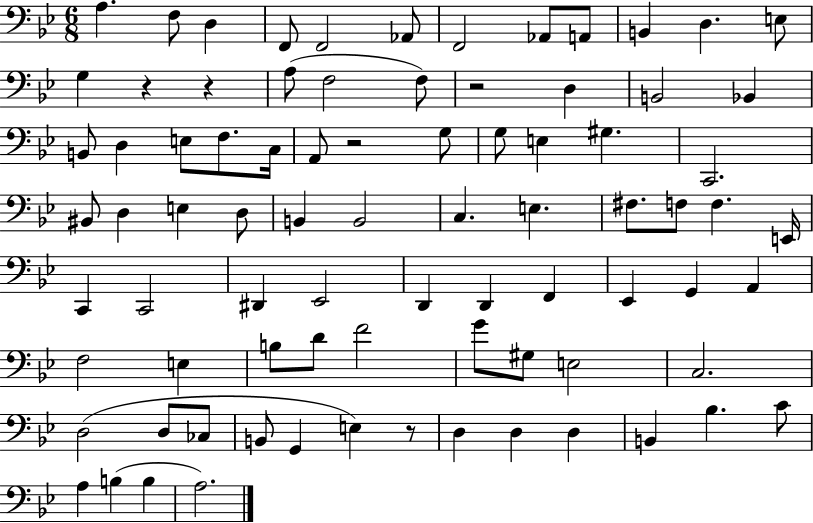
A3/q. F3/e D3/q F2/e F2/h Ab2/e F2/h Ab2/e A2/e B2/q D3/q. E3/e G3/q R/q R/q A3/e F3/h F3/e R/h D3/q B2/h Bb2/q B2/e D3/q E3/e F3/e. C3/s A2/e R/h G3/e G3/e E3/q G#3/q. C2/h. B#2/e D3/q E3/q D3/e B2/q B2/h C3/q. E3/q. F#3/e. F3/e F3/q. E2/s C2/q C2/h D#2/q Eb2/h D2/q D2/q F2/q Eb2/q G2/q A2/q F3/h E3/q B3/e D4/e F4/h G4/e G#3/e E3/h C3/h. D3/h D3/e Cb3/e B2/e G2/q E3/q R/e D3/q D3/q D3/q B2/q Bb3/q. C4/e A3/q B3/q B3/q A3/h.